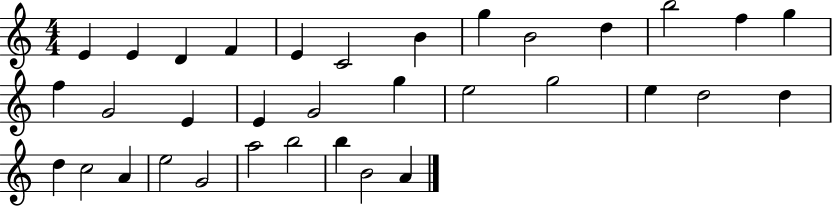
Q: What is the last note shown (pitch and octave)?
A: A4